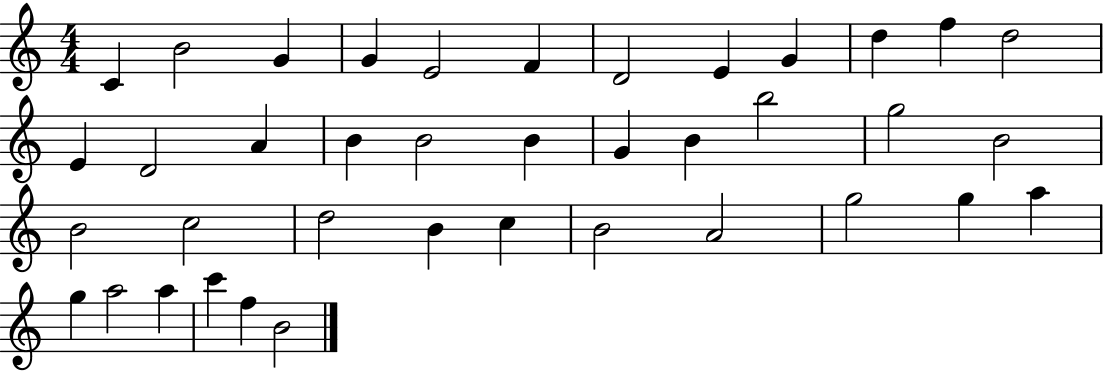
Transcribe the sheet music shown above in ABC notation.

X:1
T:
M:4/4
L:1/8
K:C
C2 B4 G2 | G2 E4 F2 | D4 E2 G2 | d2 f2 d4 |
E2 D4 A2 | B2 B4 B2 | G2 B2 b4 | g4 B4 |
B4 c4 | d4 B2 c2 | B4 A4 | g4 g2 a2 |
g2 a4 a2 | c'2 f2 B4 |]